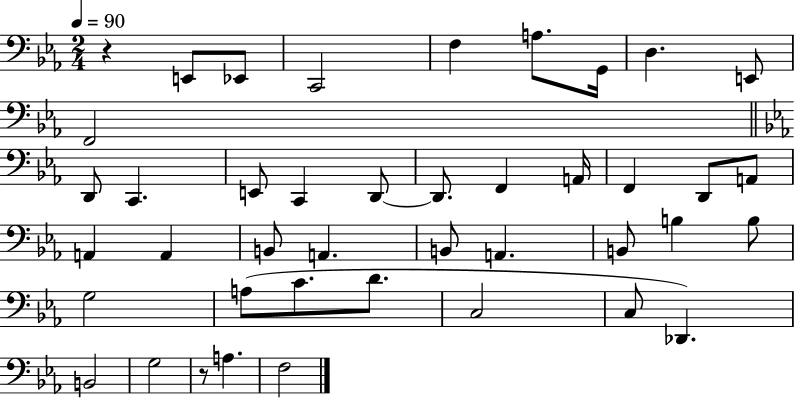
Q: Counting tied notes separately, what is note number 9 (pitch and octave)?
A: F2